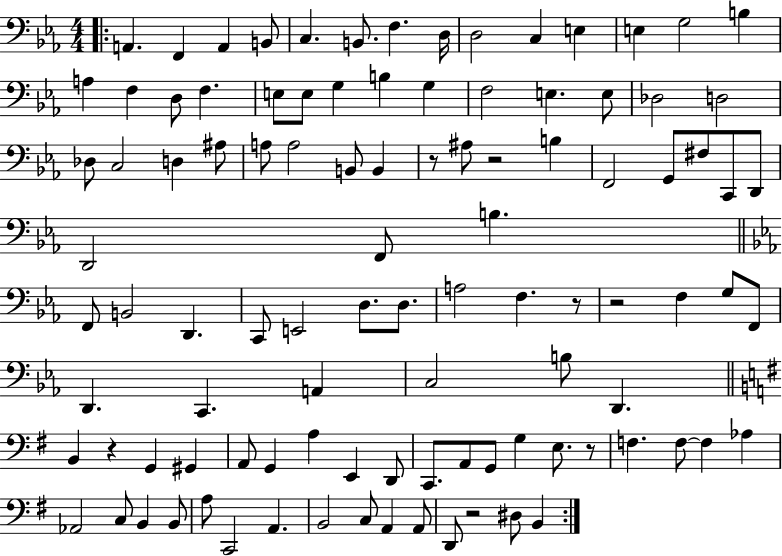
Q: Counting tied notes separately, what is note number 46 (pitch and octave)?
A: B3